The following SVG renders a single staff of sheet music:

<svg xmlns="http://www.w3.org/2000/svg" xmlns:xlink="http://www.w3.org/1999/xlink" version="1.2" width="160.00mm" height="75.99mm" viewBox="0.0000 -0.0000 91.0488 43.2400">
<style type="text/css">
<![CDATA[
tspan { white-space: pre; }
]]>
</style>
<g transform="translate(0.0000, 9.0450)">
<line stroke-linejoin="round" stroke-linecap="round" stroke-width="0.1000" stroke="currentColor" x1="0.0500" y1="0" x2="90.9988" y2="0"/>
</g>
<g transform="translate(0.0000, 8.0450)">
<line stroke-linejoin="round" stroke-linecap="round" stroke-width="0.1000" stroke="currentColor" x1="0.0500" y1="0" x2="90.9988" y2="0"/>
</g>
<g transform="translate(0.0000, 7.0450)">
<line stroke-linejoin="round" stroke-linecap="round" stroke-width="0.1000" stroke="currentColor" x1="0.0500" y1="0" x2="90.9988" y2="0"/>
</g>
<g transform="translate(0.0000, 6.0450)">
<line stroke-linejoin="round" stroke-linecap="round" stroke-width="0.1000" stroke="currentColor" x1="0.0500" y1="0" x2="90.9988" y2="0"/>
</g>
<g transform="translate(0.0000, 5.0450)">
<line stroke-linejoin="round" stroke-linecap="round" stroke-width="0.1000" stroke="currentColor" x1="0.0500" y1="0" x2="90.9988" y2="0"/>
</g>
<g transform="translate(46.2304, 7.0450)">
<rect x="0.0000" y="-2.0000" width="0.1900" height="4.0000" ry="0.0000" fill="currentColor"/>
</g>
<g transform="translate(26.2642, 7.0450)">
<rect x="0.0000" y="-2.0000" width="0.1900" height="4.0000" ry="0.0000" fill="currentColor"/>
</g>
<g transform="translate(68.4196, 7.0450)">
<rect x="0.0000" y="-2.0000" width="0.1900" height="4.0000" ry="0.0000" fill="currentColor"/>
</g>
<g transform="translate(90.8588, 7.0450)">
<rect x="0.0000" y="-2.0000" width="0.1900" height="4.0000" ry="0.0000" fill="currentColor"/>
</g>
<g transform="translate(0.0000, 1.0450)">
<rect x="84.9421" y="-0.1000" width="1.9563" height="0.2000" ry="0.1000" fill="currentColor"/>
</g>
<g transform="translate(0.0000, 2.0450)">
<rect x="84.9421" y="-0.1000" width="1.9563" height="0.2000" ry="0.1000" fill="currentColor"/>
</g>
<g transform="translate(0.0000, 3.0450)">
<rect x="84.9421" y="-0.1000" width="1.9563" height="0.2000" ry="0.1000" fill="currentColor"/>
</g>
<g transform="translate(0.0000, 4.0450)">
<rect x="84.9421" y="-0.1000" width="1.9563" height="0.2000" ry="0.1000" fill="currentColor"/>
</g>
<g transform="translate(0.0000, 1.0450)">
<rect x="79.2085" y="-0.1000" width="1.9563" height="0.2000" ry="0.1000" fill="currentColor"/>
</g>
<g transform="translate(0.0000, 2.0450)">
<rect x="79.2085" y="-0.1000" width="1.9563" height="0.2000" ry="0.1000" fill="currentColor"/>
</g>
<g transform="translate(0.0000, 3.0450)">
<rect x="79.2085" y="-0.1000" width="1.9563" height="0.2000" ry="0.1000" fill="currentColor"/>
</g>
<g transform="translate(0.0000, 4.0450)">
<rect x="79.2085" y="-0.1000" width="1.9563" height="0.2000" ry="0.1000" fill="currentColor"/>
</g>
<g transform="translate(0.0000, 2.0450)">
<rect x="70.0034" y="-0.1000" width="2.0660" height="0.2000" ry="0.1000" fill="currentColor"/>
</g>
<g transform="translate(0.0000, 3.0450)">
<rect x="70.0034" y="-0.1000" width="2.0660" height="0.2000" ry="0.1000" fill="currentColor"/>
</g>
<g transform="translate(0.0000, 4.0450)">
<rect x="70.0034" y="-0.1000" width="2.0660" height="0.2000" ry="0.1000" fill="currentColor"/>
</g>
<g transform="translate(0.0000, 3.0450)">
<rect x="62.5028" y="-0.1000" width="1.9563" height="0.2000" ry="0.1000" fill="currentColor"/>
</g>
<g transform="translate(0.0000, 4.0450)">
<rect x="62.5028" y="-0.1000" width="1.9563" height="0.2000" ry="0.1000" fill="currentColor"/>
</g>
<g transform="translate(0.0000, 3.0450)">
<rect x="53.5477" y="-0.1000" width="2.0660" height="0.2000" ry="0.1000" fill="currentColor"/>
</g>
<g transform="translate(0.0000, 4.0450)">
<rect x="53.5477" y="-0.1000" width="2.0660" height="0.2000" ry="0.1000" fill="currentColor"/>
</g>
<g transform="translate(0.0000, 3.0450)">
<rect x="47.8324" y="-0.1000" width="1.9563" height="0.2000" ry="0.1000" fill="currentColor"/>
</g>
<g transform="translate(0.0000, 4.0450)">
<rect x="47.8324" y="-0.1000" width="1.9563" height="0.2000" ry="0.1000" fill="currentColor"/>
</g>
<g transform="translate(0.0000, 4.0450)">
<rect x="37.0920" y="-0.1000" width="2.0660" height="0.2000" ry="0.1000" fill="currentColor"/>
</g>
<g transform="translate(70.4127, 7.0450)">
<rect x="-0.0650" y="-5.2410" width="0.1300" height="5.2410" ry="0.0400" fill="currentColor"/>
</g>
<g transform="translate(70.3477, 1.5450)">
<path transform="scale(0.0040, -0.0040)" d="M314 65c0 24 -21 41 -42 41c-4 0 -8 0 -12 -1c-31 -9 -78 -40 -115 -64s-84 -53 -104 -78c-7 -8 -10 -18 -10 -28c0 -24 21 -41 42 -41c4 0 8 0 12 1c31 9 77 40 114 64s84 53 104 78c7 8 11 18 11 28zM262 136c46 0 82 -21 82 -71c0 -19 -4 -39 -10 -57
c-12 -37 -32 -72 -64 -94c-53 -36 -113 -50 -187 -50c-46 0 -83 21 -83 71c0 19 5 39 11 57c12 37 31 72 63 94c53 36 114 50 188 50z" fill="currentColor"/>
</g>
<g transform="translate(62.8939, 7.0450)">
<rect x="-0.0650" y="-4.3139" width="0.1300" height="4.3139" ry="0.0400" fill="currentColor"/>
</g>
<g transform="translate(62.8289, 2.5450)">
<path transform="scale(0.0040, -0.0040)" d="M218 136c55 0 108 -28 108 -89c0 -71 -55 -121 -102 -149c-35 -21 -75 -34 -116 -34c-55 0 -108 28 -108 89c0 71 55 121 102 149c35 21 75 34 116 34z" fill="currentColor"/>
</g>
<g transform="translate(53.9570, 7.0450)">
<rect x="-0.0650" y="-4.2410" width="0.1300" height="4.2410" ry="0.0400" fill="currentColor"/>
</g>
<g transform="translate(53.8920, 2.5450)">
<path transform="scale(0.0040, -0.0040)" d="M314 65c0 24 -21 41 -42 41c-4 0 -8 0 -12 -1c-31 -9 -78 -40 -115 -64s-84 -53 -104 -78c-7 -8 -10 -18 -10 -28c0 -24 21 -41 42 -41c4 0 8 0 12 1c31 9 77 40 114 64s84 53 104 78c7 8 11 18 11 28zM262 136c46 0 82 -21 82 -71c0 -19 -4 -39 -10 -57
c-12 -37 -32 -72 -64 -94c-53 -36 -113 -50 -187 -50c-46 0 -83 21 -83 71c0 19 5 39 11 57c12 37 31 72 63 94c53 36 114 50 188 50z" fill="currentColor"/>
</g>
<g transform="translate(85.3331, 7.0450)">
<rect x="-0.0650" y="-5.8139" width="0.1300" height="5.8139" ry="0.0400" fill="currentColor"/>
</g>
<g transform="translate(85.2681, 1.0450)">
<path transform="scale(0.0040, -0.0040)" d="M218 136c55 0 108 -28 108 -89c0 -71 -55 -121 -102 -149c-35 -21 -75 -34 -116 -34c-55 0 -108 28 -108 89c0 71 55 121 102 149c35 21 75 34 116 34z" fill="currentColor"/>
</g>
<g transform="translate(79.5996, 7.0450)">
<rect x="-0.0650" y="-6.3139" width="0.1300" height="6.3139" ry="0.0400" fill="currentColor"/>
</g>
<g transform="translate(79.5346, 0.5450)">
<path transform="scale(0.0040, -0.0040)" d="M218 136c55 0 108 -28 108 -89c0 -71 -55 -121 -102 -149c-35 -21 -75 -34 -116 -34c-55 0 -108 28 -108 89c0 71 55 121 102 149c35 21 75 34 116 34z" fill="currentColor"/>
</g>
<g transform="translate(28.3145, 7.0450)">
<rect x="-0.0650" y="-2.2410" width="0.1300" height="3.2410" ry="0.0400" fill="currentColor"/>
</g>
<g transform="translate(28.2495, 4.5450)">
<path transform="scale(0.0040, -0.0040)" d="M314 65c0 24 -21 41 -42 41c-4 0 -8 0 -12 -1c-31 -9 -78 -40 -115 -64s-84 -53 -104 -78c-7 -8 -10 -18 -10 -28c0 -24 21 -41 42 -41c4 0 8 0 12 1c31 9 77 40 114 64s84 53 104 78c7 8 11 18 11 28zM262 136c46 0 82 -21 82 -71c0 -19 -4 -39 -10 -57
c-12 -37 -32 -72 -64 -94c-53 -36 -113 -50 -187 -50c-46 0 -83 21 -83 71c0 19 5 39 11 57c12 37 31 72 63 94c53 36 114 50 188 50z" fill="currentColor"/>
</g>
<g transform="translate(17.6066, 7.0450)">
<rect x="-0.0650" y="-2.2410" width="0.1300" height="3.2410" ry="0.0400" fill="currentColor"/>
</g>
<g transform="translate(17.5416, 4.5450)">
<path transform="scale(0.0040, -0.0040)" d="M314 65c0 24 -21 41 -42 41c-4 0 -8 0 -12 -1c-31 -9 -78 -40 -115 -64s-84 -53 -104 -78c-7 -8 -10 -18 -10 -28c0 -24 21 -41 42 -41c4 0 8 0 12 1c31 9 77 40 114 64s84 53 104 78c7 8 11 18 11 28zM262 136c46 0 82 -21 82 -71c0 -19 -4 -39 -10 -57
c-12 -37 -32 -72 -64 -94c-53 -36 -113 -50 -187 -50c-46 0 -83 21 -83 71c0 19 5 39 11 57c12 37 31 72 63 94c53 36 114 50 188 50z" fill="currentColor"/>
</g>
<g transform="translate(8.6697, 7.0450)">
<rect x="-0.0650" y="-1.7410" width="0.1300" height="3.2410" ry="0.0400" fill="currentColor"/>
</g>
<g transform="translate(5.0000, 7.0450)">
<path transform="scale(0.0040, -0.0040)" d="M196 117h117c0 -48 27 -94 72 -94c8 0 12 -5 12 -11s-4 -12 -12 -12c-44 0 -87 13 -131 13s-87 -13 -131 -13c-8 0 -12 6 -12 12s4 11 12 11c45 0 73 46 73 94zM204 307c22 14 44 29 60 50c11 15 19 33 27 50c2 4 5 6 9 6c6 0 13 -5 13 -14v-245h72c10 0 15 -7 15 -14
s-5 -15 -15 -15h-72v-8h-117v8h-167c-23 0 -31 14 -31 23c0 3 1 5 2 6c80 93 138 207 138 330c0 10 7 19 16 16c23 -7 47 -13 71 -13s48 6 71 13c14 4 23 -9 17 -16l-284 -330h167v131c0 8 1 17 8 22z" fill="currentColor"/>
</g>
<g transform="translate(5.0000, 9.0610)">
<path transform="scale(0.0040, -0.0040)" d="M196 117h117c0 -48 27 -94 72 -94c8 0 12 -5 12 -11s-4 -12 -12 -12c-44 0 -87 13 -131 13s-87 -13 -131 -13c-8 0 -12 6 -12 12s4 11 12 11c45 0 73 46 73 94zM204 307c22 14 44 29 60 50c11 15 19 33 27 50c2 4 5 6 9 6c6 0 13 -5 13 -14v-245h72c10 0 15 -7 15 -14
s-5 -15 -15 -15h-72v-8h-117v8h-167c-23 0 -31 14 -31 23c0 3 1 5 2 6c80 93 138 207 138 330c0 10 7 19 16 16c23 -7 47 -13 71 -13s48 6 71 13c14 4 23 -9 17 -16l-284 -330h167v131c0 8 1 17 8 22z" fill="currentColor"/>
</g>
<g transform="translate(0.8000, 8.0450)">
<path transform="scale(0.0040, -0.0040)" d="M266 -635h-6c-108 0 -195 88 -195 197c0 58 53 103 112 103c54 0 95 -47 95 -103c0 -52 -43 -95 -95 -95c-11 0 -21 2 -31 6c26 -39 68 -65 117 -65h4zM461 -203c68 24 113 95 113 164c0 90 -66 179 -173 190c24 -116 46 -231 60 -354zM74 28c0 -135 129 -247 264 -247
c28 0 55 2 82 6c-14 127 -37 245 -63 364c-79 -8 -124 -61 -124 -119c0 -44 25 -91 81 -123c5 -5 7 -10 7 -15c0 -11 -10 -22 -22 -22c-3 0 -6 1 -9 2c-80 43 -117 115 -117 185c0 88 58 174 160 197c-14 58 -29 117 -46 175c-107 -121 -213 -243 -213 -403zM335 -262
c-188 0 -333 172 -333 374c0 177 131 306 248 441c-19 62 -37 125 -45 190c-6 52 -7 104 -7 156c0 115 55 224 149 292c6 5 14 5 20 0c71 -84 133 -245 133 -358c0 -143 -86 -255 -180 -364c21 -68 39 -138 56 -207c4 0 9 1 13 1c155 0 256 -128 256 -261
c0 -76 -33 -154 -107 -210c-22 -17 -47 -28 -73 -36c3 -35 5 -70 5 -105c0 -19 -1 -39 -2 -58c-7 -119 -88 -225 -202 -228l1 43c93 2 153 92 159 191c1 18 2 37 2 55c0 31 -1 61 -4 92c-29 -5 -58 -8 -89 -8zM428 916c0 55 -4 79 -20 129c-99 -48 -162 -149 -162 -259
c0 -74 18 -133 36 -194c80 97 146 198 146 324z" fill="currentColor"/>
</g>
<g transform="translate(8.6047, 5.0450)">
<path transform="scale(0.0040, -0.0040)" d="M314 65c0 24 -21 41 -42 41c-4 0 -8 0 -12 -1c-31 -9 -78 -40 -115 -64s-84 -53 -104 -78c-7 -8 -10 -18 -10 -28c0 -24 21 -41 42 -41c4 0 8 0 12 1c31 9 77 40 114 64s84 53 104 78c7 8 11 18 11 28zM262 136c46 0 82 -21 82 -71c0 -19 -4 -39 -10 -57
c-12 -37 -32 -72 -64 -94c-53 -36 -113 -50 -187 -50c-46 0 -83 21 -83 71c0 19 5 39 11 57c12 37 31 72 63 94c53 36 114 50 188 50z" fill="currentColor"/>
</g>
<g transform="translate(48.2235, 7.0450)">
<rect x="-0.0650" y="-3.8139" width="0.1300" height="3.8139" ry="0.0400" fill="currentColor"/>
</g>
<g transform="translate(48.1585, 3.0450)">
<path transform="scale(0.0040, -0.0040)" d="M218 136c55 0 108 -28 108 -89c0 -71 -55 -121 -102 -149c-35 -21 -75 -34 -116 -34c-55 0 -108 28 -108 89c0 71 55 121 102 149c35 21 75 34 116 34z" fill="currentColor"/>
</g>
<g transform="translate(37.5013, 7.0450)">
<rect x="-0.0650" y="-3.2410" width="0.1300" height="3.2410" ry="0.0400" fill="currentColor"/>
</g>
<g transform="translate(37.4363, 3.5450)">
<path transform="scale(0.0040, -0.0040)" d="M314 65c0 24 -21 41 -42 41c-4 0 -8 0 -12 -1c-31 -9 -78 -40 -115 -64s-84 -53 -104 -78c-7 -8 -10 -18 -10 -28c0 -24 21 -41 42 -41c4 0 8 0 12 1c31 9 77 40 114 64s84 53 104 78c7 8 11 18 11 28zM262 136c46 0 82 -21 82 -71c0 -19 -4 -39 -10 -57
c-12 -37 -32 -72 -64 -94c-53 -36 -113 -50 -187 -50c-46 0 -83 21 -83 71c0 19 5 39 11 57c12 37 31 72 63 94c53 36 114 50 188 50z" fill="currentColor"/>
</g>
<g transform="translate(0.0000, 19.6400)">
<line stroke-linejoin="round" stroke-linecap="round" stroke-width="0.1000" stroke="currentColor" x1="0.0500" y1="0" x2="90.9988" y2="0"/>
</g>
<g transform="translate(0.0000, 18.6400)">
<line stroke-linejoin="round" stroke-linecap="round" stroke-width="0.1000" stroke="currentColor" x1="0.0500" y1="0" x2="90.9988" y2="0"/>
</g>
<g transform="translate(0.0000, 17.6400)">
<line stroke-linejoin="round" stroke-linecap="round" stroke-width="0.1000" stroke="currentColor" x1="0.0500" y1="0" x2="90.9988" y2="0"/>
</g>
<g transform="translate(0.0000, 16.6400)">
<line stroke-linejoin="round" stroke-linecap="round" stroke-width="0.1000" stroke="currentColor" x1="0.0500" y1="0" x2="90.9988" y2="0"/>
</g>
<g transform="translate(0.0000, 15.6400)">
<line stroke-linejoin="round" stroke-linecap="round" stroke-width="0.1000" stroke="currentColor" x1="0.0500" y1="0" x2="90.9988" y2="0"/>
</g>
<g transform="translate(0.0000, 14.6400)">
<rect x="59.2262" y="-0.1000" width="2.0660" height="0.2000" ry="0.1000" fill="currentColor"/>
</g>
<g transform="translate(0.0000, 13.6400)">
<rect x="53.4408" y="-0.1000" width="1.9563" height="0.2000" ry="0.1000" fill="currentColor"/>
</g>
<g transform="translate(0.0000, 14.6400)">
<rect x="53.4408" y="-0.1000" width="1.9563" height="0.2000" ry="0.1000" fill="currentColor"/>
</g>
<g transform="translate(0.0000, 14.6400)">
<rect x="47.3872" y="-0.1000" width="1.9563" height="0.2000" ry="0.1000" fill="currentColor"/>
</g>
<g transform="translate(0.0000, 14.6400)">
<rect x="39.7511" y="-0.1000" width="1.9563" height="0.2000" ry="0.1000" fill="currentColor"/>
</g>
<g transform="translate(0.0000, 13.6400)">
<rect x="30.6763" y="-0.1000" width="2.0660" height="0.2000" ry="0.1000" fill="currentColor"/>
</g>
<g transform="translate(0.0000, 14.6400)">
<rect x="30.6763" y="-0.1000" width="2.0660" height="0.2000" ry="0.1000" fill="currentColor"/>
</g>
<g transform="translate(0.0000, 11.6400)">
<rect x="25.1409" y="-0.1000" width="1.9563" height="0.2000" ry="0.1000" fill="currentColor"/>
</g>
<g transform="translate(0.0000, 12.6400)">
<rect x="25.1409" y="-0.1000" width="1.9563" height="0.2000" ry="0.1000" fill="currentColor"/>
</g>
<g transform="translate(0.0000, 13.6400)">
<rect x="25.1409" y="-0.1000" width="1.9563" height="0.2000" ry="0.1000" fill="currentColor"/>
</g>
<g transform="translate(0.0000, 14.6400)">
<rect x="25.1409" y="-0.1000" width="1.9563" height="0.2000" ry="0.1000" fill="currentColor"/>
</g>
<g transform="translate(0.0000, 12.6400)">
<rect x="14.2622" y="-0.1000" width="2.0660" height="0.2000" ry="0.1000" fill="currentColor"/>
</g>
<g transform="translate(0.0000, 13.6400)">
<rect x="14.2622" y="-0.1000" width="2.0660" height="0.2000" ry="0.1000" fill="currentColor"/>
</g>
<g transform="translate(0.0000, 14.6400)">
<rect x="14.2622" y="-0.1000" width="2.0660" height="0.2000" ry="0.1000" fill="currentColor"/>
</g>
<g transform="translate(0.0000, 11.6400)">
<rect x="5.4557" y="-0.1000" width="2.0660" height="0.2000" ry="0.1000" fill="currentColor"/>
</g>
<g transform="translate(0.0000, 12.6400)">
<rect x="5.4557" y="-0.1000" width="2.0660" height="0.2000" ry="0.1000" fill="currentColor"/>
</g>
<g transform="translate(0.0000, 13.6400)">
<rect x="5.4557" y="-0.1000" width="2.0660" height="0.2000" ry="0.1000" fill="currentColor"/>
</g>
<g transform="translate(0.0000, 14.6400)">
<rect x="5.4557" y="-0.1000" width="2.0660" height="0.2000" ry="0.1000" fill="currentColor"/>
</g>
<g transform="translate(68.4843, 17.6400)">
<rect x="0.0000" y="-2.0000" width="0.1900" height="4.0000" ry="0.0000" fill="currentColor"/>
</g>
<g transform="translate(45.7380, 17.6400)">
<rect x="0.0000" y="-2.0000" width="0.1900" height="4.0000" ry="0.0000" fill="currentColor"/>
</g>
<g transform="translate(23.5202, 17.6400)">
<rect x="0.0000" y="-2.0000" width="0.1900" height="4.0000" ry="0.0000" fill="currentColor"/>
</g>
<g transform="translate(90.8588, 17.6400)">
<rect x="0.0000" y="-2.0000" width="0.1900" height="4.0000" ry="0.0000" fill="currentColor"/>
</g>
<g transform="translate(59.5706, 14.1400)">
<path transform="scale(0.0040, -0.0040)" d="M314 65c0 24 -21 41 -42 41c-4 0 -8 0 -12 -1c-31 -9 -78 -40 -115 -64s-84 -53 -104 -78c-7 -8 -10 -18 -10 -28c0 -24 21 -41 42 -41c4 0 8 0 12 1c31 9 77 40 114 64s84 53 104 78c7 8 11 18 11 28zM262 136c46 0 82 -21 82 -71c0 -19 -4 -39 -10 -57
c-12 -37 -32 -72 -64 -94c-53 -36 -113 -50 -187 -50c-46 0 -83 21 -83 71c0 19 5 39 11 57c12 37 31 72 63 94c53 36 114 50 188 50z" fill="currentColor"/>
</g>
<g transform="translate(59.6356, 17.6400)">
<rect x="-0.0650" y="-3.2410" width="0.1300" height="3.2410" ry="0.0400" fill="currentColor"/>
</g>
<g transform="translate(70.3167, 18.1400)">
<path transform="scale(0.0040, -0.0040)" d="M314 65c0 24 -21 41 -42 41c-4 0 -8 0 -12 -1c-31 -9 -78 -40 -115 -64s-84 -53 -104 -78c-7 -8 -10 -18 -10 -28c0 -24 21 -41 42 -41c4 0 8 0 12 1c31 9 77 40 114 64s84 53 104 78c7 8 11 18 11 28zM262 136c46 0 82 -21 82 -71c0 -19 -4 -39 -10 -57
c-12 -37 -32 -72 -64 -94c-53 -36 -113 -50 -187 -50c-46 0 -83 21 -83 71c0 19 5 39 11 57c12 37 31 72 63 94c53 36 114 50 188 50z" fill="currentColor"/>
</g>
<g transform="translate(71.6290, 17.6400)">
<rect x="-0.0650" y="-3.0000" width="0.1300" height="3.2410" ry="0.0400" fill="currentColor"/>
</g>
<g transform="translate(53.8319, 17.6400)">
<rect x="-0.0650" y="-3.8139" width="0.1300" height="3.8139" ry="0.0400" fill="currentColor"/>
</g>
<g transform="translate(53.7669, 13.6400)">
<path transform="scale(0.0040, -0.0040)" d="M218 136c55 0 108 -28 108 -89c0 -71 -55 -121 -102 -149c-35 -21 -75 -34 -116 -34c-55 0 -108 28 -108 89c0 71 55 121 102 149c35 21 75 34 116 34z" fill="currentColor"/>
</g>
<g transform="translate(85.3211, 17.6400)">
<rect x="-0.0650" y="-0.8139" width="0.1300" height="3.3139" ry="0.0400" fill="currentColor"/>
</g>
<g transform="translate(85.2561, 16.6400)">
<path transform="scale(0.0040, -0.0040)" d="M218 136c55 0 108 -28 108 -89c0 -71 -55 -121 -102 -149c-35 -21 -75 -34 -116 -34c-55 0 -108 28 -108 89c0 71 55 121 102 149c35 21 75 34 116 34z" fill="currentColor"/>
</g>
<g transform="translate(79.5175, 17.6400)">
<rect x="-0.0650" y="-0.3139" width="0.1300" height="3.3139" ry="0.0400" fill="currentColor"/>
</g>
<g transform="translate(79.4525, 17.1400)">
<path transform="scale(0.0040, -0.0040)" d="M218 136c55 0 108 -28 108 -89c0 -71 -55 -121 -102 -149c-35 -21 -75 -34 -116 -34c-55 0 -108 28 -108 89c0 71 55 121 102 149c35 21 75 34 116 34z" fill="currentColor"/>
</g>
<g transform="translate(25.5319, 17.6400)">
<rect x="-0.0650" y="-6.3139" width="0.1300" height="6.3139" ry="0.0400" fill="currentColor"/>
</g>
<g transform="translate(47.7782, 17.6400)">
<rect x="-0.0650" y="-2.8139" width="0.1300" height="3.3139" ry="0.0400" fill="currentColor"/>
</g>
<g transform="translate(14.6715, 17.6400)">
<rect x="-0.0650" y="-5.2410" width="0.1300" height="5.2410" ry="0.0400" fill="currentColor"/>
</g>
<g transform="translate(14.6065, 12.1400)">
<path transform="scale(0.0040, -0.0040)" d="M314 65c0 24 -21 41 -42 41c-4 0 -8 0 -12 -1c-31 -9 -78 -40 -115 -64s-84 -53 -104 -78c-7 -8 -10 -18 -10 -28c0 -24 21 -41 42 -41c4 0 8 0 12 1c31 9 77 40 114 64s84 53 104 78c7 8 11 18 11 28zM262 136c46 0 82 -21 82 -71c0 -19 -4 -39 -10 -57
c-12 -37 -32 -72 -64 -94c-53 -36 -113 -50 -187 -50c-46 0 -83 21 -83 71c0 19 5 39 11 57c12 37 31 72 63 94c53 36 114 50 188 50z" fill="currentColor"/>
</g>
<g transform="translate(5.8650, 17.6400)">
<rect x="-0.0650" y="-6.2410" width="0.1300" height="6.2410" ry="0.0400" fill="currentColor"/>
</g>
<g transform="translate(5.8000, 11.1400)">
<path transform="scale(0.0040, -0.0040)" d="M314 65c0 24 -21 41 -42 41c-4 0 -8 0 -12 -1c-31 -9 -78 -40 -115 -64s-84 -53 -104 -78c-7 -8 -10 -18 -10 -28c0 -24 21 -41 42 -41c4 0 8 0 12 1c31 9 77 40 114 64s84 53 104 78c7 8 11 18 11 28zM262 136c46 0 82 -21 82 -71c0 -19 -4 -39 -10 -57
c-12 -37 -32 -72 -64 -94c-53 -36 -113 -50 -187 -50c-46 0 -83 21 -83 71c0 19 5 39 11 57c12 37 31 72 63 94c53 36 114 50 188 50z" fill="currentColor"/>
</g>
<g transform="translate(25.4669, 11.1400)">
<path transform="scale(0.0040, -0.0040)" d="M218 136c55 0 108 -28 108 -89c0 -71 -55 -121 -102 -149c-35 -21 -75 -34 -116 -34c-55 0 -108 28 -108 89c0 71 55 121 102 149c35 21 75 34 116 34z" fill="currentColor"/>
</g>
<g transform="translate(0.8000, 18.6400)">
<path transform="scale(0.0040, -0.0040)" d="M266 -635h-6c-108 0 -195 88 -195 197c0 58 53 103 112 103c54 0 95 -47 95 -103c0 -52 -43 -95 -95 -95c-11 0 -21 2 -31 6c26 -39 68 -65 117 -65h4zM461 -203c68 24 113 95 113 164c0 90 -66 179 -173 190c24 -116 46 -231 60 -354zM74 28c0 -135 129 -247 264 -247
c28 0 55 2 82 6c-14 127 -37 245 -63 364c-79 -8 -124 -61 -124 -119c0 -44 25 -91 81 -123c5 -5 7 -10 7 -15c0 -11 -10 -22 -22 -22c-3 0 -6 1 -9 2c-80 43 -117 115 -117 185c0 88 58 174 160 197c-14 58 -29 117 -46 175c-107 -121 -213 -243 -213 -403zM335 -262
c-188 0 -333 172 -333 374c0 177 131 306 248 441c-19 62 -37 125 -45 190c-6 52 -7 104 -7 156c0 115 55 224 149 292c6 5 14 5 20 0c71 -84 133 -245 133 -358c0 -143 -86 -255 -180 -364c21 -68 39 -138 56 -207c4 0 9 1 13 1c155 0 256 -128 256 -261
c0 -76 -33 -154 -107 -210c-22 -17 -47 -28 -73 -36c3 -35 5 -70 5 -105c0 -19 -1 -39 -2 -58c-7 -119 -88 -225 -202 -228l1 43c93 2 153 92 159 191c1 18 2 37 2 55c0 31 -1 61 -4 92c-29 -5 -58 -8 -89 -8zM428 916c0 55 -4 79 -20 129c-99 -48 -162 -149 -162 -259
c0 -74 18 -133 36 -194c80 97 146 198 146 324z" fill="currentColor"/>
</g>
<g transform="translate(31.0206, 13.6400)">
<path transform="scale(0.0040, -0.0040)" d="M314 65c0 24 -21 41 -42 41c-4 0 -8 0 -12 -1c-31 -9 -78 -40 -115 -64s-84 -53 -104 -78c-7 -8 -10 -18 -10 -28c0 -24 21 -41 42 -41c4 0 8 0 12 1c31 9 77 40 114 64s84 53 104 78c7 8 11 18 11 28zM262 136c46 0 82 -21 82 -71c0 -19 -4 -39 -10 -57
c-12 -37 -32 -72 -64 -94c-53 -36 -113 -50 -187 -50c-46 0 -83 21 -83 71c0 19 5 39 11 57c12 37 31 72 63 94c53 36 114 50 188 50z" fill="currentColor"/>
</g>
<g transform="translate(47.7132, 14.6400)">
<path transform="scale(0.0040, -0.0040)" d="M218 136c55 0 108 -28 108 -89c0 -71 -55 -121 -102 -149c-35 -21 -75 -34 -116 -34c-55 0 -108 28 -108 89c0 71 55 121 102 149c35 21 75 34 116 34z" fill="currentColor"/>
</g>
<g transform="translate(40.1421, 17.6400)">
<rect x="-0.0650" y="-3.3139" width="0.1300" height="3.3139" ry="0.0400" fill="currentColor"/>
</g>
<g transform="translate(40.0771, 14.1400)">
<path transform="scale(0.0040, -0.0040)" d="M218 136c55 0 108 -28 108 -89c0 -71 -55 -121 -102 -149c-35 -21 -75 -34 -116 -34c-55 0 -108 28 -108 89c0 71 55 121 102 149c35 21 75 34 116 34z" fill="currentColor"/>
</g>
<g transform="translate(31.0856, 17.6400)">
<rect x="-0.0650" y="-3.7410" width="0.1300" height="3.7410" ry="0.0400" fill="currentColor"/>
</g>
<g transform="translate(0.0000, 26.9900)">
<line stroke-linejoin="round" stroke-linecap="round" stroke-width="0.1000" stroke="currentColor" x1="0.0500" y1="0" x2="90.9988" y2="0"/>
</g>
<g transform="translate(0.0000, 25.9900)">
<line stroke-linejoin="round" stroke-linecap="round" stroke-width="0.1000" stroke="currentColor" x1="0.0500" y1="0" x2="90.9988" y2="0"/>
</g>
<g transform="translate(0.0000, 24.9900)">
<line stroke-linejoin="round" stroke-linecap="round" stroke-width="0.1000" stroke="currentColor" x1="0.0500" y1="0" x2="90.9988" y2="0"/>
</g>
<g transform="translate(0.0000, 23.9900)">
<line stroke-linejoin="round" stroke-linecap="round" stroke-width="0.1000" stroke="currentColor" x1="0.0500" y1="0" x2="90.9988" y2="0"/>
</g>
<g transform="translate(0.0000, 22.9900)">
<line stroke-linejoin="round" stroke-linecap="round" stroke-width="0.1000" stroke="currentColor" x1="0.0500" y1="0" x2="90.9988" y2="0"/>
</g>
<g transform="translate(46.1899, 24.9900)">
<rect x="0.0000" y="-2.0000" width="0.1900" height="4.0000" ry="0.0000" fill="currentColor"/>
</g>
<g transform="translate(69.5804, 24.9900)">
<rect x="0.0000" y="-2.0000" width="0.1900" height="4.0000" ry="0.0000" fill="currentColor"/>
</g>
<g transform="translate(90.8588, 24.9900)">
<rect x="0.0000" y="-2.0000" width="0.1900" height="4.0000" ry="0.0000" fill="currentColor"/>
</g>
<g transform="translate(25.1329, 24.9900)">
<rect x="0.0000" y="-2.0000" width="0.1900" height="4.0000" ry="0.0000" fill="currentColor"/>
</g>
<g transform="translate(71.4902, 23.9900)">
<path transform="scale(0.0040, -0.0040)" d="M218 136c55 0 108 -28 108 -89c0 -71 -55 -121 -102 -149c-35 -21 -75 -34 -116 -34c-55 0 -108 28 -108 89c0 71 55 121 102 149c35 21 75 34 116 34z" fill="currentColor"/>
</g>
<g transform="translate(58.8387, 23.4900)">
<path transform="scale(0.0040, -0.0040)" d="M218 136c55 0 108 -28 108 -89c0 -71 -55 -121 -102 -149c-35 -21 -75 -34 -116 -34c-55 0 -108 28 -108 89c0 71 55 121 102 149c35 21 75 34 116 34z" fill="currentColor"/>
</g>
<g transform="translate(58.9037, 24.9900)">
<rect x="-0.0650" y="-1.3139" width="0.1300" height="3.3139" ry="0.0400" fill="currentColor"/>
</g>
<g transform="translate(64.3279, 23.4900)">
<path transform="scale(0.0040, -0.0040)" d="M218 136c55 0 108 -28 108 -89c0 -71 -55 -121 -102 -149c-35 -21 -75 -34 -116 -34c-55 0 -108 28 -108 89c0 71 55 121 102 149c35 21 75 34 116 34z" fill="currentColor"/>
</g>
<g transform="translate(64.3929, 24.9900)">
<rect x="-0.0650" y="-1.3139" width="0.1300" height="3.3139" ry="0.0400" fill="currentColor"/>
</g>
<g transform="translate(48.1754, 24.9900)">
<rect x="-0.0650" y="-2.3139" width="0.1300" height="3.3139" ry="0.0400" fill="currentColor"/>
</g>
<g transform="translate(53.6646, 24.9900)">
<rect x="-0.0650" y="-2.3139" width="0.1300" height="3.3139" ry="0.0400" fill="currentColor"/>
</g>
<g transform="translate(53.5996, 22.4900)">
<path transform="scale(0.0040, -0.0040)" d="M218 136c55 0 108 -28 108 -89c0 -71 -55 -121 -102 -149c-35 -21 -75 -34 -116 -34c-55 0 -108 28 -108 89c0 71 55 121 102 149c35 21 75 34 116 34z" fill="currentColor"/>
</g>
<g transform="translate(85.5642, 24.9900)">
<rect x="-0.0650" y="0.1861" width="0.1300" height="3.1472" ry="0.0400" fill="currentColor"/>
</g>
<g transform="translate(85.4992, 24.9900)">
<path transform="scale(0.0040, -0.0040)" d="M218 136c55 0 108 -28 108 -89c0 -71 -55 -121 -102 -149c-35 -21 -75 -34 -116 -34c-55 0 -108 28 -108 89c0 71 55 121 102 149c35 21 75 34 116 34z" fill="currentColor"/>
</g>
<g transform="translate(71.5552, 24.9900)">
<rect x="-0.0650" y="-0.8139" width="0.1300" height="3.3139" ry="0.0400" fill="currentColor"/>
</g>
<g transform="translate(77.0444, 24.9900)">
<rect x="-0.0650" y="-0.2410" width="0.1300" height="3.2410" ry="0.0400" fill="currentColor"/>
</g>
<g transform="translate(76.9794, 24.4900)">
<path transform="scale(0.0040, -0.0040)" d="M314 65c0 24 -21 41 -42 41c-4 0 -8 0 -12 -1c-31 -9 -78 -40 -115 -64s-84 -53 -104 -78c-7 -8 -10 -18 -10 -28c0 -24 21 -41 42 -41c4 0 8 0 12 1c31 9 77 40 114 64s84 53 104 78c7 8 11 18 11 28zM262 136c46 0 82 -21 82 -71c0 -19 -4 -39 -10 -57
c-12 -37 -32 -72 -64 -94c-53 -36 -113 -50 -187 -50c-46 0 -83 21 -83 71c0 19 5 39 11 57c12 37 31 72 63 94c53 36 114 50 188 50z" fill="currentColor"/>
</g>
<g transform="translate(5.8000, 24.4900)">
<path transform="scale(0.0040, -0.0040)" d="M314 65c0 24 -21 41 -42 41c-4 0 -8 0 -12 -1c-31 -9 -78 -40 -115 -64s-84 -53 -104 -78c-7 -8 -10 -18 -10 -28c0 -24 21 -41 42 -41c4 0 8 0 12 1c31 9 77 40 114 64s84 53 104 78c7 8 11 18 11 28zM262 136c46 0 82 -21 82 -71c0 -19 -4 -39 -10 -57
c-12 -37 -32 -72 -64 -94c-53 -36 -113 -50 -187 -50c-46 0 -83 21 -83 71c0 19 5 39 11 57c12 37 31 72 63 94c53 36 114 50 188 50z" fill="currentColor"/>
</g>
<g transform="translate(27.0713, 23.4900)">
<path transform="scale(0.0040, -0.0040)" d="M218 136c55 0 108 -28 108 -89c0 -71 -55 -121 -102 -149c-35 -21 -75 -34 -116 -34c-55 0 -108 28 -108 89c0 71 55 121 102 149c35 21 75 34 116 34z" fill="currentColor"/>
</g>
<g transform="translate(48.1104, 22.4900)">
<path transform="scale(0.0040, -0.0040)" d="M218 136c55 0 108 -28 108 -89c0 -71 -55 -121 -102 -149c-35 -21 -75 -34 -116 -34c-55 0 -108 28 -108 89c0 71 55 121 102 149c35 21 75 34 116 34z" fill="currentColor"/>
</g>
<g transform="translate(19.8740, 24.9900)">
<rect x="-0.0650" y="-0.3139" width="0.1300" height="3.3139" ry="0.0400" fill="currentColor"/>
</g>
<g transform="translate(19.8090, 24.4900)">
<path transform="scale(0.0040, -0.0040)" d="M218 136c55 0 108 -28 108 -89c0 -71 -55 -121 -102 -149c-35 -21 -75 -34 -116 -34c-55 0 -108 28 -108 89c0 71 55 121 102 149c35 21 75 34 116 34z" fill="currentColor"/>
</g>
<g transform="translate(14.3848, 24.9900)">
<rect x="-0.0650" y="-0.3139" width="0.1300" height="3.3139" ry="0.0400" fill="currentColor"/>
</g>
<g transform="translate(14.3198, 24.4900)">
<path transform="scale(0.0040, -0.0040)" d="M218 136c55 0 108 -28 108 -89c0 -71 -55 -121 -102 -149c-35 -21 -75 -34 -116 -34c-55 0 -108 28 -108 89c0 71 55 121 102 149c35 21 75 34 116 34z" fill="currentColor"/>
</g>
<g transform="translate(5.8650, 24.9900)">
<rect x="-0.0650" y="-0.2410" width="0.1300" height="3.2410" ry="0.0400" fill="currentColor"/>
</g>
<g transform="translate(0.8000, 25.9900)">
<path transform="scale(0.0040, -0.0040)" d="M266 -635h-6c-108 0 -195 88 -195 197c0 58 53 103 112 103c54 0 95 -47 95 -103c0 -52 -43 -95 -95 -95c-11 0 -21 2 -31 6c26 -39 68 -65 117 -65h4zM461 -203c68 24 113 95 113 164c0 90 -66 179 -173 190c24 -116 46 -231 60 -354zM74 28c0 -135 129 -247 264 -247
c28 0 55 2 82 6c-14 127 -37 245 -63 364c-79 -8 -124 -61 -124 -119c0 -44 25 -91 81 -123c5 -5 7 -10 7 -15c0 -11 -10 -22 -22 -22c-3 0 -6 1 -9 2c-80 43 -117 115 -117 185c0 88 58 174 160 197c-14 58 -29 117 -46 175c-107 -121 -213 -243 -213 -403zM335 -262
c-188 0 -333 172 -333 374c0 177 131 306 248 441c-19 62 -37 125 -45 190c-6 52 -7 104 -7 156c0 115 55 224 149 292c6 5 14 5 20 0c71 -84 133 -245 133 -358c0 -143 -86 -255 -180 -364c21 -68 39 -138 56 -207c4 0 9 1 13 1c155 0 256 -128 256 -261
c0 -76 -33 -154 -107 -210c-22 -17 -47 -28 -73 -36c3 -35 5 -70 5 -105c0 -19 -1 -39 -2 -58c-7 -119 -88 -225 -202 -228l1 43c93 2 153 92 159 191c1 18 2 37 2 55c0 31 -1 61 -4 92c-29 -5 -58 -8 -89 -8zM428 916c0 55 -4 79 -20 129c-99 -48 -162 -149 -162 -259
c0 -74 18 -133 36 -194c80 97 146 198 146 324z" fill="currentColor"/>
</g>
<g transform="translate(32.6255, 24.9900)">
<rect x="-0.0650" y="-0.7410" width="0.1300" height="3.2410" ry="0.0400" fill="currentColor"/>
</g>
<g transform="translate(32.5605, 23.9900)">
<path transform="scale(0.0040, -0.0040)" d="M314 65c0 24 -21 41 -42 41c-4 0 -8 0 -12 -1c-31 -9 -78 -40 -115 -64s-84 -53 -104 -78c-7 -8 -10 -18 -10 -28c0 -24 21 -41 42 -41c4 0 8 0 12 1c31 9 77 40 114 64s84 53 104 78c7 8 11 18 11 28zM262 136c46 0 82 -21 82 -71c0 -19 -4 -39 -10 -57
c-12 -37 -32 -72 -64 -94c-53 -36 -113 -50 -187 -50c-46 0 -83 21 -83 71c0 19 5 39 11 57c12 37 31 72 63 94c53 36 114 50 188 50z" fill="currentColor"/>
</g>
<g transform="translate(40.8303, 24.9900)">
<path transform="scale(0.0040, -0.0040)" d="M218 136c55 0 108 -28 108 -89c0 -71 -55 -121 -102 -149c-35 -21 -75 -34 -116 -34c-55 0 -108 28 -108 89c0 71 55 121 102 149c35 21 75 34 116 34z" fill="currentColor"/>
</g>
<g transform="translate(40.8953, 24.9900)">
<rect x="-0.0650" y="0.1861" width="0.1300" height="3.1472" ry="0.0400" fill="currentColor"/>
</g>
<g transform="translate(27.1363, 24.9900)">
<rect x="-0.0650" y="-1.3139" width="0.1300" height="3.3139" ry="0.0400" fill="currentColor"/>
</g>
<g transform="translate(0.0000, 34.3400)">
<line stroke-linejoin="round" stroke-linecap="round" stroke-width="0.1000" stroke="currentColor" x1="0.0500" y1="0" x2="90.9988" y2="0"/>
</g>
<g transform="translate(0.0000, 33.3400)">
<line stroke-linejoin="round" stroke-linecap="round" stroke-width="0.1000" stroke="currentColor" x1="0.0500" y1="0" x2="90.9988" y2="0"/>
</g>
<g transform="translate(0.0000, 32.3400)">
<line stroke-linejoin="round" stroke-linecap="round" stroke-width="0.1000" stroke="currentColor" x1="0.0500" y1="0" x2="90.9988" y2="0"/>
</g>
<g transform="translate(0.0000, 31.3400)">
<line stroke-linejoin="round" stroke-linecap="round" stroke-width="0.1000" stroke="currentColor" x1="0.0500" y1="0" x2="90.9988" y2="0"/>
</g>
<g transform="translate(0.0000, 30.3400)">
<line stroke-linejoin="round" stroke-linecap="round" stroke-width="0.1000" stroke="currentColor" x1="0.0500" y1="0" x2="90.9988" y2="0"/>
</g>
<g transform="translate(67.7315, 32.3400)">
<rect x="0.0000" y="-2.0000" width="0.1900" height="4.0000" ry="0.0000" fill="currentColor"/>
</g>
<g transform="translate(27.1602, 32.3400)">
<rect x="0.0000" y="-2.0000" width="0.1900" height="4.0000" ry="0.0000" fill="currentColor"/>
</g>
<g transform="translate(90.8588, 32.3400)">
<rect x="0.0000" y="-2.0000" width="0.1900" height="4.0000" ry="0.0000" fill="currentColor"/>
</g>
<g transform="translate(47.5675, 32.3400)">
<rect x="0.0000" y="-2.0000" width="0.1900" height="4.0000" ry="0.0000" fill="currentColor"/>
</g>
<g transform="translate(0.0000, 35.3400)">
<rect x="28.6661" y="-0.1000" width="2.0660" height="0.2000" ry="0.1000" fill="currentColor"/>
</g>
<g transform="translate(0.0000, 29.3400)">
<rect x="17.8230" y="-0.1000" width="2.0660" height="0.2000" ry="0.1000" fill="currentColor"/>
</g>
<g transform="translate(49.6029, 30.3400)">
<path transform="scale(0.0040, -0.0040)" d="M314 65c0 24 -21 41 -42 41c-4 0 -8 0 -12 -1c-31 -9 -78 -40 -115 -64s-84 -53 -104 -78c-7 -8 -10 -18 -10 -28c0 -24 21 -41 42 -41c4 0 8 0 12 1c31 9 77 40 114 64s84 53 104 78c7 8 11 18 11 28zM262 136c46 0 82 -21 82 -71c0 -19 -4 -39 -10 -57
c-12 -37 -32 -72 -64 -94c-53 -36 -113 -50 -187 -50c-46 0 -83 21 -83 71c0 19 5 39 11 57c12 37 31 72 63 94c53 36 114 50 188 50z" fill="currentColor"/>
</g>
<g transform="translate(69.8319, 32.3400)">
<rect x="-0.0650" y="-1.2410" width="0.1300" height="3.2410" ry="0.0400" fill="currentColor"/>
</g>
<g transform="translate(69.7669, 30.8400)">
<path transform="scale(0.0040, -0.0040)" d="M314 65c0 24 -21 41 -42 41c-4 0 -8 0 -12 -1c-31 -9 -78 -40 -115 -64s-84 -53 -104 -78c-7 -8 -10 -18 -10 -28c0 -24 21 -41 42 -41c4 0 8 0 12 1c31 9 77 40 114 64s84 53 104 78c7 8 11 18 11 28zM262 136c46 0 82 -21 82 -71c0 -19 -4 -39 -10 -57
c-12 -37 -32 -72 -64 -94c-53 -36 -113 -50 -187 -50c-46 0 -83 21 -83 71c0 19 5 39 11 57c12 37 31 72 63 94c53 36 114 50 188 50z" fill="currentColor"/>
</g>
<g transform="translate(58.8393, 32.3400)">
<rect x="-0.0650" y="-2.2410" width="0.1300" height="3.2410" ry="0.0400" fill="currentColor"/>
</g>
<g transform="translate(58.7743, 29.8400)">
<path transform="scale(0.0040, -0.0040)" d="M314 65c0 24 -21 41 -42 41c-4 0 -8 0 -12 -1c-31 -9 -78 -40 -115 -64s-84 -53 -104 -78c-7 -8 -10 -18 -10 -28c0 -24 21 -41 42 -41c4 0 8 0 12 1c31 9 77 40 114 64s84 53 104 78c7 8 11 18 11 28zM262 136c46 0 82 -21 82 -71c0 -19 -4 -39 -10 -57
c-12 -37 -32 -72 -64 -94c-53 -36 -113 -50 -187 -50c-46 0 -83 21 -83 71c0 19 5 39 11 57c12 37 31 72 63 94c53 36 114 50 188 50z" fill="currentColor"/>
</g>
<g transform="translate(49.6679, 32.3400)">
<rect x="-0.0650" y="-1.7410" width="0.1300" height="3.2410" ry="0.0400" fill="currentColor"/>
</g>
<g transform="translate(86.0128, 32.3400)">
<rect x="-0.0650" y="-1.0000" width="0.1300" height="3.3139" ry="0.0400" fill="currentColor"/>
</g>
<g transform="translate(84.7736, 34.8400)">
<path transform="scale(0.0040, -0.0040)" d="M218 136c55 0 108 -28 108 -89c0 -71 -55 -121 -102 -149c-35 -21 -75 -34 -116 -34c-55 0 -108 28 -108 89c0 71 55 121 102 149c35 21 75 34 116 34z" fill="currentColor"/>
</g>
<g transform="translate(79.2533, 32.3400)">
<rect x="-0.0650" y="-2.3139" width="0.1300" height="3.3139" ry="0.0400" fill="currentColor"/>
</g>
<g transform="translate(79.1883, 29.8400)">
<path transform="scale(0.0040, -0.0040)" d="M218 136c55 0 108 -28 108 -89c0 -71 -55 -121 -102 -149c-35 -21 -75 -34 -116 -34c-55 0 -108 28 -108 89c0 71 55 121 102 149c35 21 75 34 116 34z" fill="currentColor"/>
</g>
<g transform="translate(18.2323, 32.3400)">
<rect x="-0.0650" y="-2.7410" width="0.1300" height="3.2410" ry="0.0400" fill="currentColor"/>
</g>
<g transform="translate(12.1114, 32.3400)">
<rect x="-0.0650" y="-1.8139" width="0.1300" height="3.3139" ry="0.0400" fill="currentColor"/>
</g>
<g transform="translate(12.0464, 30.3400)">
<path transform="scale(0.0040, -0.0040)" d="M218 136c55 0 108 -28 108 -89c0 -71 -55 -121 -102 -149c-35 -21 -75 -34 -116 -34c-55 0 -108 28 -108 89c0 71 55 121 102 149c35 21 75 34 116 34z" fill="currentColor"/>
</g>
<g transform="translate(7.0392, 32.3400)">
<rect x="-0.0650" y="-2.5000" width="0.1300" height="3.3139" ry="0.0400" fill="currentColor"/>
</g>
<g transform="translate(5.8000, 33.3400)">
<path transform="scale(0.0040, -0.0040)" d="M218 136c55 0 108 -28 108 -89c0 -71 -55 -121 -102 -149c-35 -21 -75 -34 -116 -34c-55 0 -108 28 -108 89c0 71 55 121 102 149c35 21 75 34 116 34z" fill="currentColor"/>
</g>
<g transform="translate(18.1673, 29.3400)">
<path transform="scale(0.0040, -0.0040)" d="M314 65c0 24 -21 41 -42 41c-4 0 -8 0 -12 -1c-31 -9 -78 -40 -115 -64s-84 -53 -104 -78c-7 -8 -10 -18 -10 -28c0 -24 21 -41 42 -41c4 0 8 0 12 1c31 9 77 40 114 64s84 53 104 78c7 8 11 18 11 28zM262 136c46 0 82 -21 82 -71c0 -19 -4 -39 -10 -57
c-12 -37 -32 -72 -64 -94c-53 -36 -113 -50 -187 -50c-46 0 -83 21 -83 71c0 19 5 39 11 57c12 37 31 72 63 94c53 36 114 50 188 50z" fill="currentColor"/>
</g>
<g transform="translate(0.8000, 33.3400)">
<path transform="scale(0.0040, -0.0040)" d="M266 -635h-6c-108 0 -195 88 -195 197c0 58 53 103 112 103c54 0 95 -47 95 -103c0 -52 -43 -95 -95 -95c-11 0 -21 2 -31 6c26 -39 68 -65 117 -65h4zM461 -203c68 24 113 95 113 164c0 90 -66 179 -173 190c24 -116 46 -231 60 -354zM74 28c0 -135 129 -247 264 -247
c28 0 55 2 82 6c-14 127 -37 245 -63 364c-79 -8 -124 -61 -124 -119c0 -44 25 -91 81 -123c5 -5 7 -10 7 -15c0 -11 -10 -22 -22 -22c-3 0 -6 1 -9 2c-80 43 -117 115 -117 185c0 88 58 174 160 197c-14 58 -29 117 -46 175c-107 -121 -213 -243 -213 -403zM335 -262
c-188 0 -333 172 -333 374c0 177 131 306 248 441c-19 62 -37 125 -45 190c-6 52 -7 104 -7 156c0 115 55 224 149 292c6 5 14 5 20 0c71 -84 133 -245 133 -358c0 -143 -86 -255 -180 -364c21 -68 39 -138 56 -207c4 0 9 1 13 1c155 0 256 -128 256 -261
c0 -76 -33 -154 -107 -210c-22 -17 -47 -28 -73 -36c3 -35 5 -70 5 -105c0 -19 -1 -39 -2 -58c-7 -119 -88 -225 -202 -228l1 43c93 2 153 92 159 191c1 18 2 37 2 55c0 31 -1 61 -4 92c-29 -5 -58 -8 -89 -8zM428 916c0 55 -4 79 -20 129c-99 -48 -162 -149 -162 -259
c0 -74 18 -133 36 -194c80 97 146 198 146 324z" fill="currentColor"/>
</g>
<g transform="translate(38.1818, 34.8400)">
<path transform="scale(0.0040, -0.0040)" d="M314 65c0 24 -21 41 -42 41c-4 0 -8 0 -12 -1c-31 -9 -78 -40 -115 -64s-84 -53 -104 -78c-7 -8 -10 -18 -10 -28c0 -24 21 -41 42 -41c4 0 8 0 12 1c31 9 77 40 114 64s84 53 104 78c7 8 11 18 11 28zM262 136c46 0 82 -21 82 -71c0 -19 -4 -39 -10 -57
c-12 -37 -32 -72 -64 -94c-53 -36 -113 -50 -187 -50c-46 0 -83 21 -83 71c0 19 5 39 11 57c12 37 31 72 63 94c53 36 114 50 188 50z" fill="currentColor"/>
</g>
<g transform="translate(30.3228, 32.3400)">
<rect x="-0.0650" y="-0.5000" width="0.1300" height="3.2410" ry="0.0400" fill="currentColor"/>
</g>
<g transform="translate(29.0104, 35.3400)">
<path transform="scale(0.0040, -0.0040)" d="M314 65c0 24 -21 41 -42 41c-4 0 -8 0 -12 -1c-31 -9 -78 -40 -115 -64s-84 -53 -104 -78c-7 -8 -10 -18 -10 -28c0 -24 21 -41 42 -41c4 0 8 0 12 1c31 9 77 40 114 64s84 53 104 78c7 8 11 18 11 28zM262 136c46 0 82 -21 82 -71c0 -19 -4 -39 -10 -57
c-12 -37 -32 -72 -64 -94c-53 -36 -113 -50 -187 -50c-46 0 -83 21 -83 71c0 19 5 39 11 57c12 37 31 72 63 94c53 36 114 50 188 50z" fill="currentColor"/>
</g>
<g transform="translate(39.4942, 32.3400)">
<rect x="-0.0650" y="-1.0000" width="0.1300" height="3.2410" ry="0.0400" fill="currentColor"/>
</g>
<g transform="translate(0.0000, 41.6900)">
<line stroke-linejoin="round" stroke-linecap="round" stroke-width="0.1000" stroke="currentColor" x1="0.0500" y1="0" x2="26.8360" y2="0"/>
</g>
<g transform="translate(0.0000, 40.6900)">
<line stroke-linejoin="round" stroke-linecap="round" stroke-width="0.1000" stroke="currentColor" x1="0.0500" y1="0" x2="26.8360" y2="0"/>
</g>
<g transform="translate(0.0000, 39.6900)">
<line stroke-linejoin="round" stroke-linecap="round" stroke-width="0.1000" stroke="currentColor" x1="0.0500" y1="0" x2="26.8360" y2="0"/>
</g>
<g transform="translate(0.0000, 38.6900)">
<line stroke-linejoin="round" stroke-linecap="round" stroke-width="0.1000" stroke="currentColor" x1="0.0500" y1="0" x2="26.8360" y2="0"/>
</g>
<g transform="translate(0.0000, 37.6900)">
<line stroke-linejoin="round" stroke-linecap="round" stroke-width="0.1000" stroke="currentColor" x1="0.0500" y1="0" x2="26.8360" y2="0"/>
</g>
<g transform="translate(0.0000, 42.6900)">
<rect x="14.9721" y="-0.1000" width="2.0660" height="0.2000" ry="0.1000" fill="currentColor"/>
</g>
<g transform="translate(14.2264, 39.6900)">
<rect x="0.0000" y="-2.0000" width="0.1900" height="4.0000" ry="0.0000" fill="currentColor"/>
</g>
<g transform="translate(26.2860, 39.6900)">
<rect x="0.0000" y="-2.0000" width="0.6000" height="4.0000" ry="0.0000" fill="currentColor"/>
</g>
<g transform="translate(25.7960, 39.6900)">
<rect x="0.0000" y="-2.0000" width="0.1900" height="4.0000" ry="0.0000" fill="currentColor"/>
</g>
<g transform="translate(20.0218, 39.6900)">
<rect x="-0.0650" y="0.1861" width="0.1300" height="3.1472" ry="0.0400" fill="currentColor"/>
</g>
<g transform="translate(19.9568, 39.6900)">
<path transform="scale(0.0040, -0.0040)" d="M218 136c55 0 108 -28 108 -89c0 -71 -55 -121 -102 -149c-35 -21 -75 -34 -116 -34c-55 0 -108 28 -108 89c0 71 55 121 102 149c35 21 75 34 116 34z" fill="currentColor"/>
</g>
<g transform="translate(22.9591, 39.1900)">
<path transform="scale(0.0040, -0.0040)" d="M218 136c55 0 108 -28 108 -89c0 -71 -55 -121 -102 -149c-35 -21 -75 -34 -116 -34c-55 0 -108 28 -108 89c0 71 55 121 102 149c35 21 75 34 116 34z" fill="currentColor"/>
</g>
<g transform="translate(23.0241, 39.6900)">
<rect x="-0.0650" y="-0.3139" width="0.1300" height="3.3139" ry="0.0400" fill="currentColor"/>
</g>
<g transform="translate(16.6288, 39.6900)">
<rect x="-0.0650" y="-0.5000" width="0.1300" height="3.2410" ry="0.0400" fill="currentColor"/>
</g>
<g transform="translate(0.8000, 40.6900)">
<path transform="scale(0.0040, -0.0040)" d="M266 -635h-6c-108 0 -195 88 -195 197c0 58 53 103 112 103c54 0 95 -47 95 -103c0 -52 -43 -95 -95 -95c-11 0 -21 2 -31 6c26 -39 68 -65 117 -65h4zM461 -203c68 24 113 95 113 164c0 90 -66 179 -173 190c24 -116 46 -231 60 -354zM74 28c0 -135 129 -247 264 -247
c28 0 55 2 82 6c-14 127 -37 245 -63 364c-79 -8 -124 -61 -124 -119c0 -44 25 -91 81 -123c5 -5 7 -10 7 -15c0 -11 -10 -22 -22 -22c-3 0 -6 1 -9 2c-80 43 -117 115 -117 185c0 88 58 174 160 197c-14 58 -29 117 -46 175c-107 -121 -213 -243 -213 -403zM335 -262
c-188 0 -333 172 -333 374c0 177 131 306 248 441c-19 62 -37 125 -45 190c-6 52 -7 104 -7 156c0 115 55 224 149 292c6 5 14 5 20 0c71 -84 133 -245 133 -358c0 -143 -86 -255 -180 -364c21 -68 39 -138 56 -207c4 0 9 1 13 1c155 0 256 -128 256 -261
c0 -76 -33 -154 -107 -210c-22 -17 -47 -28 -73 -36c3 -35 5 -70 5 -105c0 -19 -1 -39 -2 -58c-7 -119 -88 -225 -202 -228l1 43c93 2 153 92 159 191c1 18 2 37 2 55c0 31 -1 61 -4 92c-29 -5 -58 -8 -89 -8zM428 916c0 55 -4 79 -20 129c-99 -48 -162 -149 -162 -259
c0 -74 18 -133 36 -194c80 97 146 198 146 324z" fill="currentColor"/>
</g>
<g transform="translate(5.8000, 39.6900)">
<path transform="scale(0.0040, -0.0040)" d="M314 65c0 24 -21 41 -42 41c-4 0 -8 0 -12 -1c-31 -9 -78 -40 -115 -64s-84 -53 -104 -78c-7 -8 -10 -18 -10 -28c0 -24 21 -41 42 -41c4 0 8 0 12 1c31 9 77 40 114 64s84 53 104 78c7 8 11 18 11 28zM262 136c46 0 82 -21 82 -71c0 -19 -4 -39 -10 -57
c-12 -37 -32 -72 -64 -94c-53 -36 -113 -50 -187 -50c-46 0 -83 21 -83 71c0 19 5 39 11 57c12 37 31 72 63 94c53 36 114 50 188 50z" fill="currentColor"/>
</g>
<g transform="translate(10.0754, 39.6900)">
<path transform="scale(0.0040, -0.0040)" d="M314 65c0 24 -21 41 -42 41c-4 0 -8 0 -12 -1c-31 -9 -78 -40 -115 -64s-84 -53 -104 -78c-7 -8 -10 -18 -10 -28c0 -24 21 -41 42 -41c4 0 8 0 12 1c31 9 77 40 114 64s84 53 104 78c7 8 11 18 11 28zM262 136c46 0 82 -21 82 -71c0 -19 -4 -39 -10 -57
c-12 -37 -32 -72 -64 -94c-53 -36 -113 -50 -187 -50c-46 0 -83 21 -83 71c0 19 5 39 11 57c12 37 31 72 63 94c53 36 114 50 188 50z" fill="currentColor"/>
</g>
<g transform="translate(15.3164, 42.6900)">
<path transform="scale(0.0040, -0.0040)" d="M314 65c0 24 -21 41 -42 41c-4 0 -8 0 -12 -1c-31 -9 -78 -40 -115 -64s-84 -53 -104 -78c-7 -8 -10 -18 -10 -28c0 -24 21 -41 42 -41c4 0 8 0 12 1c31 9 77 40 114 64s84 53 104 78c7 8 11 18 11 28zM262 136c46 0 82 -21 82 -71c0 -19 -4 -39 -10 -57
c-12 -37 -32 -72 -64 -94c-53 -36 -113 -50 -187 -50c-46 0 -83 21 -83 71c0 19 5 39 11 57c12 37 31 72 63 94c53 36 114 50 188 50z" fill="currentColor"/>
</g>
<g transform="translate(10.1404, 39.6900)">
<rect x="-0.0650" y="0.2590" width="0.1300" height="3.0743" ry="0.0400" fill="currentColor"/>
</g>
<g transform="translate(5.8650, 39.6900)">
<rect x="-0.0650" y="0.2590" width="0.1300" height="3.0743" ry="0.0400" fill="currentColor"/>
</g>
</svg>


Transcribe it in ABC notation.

X:1
T:
M:4/4
L:1/8
K:C
f4 g4 | g4 b4 | c'2 d'4 d'2 | f'4 a'2 g'2 |
a'4 f'4 | a'2 c'4 b2 | a2 c'2 b4 | A4 c2 d2 |
c4 c2 c2 | e2 d4 B2 | g2 g2 e2 e2 | d2 c4 B2 |
G2 f2 a4 | C4 D4 | f4 g4 | e4 g2 D2 |
B4 B4 | C4 B2 c2 |]